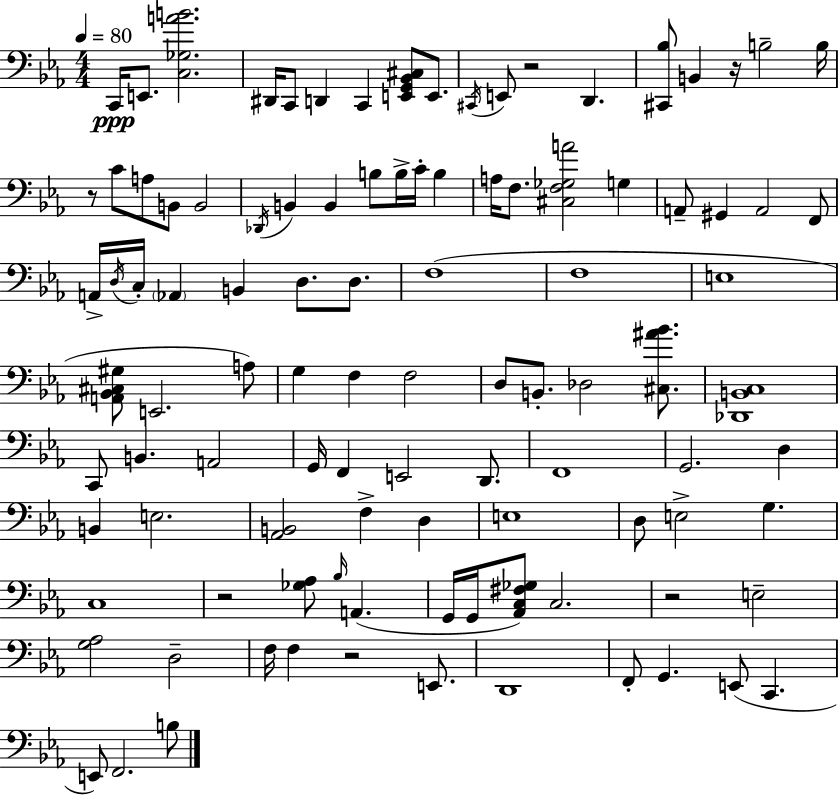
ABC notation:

X:1
T:
M:4/4
L:1/8
Q:1/4=80
K:Cm clef=bass
!ppp!C,,/2 =E,,3/2 [C,_G,=A=B]6 | ^D,,/2 C,, =D,,2 C,,2 [=E,,G,,B,,^C,] =E,,3/2 | {/^C,,/2} =E,, z4 D,,3 | [^C,,B,] =B,,2 z/2 !tenuto!=B,4 =B,/2 |
z C =A, =B,, =B,,4 | {/_D,,/2} =B,,2 =B,,2 =B, !accent!=B,/2 .C/2 =B,2 | =A,/2 F,3/2 [^C,F,_G,=A]4 =G,2 | !tenuto!=A,, ^G,,2 =A,,4 F,, |
!accent!=A,,/2 {/D,/2} .C,/2 _A,,2 =B,,2 D,3/2 D,3/2 | (F,8 | F,8 | =E,8 |
[=A,,B,,^C,^G,] =E,,6 =A,) | G,2 F,2 F,4 | D, .=B,,3/2 _D,4 [^C,^A_B]3/2 | [_D,,=B,,C,]8 |
C,, =B,,3 =A,,4 | G,,/2 F,,2 =E,,4 D,,3/2 | F,,8 | G,,6 D,2 |
=B,,2 =E,6 | [A,,=B,,]4 !accent!F,2 D,2 | =E,8 | D, !accent!=E,4 G,3 |
C,8 | z4 [_G,A,] {B,/2} (=A,,3 | G,,/2 G,,/2 [A,,C,^F,_G,]) C,6 | z4 !tenuto!=E,4 |
[G,A,]4 !tenuto!D,4 | F,/2 F,2 z4 =E,,3/2 | D,,8 | .F,, G,,3 (=E,, C,,3 |
=E,,) F,,6 =B, |]